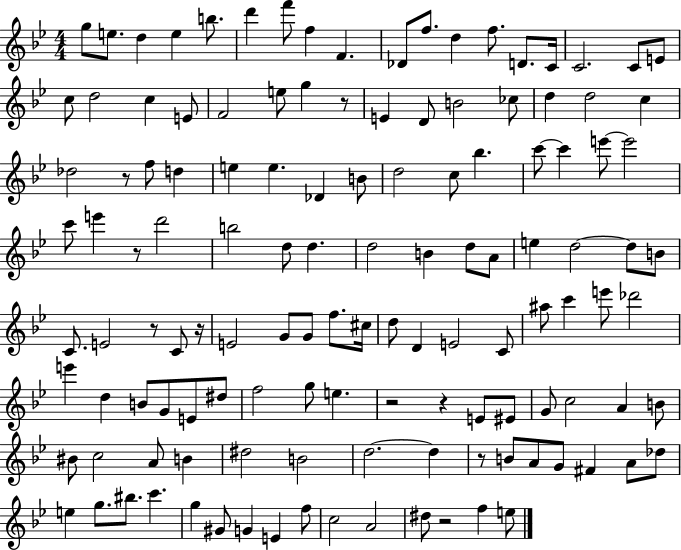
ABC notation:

X:1
T:
M:4/4
L:1/8
K:Bb
g =e3/2 d2 =e2 =b3/2 | d'2 f' f2 F3 | _D f3/2 =d2 f3/2 =D3/2 C/2 | C6 C =E |
c d4 c2 =E | F4 =e g2 z | =E2 D =B4 _c | d2 d4 c2 |
_d4 z f =d2 | =e2 =e3 _D2 =B | d4 c b3 | c'- c'2 =e'- =e'4 |
c' =e'2 z d'4 | =b4 d d3 | d4 =B2 d A | =e2 d4- d =B |
C3/2 =E4 z C z/2 | =E4 G G f3/2 ^c/2 | d D2 =E4 C | ^a c'2 =e' _d'4 |
=e'2 d2 =B G =E ^d | f4 g =e3 | z4 z2 =E ^E | G c4 A2 =B |
^B c4 A =B2 | ^d4 =B4 | d6- d2 | z =B A G ^F2 A _d |
=e2 g3/2 ^b3/2 c'3 | g2 ^G =G2 =E2 f | c4 A4 | ^d z4 f2 =e |]